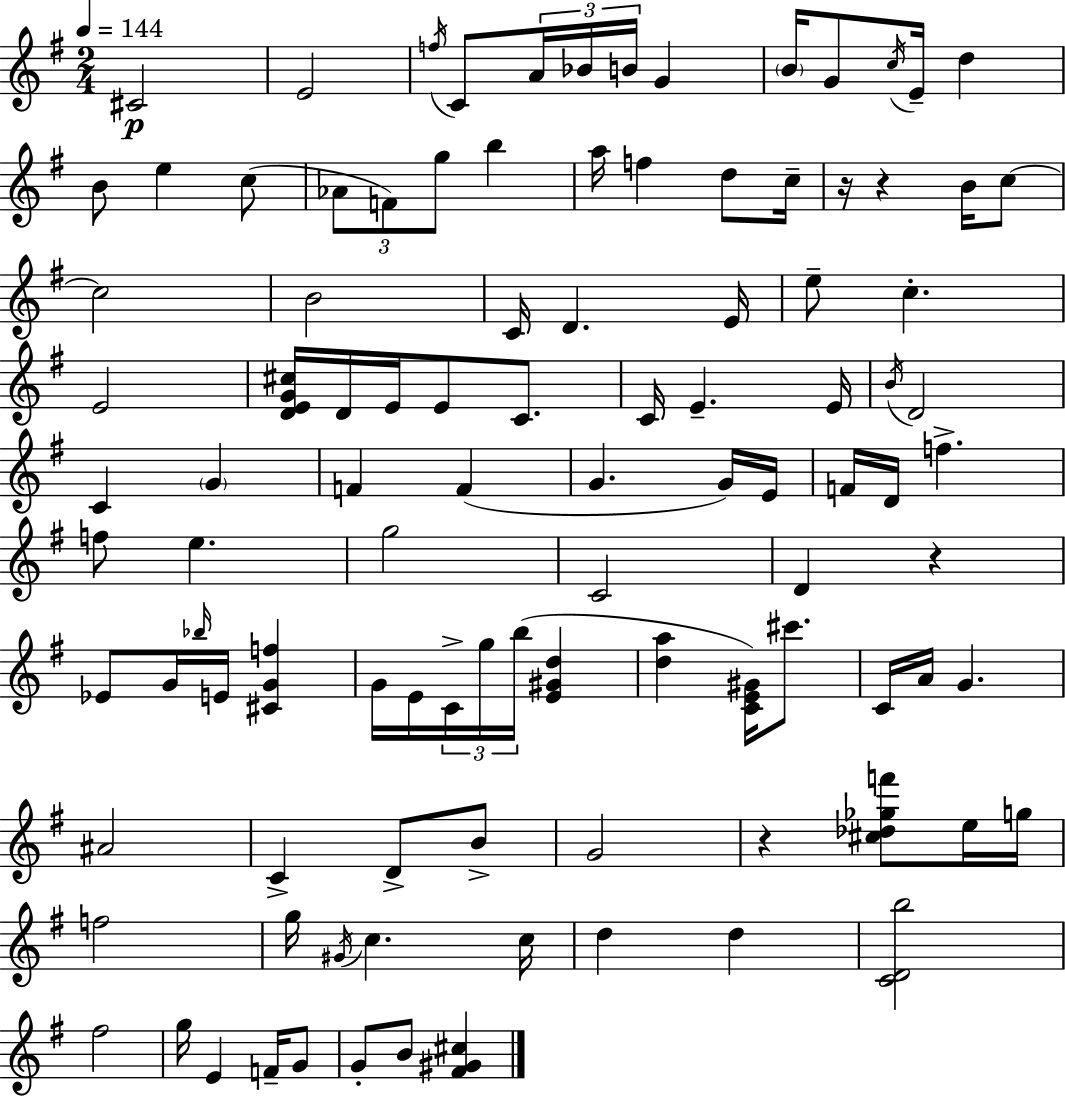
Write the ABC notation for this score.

X:1
T:
M:2/4
L:1/8
Q:1/4=144
K:Em
!p!^C4 | E4 | {/=f/2} C (3A/2 _B/2 =B/2 G2 | B/2 G {/c/2} !tenuto!E/2 d2 |
B e2 (c | (3_A =F) g b2 | a/2 =f2 d !tenuto!c/2 | z/2 z2 B/2 c- |
c4 | B4 | C/2 D3 E/2 | !tenuto!e .c3 |
E4 | [DEG^c]/2 D/2 E/2 E =C3/2 | C/2 !tenuto!E3 E/2 | {/B/2} D4 |
C2 G2 | =F2 (=F2 | G3 G/2) E/2 | =F/2 D/2 !accent!=f3 |
=f e3 | g4 | C4 | D2 z2 |
_E G/2 {_b/2} =E/2 [^CG=f]2 | G/2 E/2 (3!accent!C/2 g/2 (b/2 [E^Gd]2 | [da]2 [CE^G]/2) ^c'3/2 | C/2 A/2 G3 |
^A4 | !accent!C2 !accent!D !accent!B | G4 | z2 [^c_d_g=f'] e/2 =g/2 |
=f4 | g/2 {/^G/2} c3 c/2 | d2 d2 | [CDb]4 |
f4 | g/2 E2 !tenuto!=F/2 G | .G B [F^G^c]2 |]